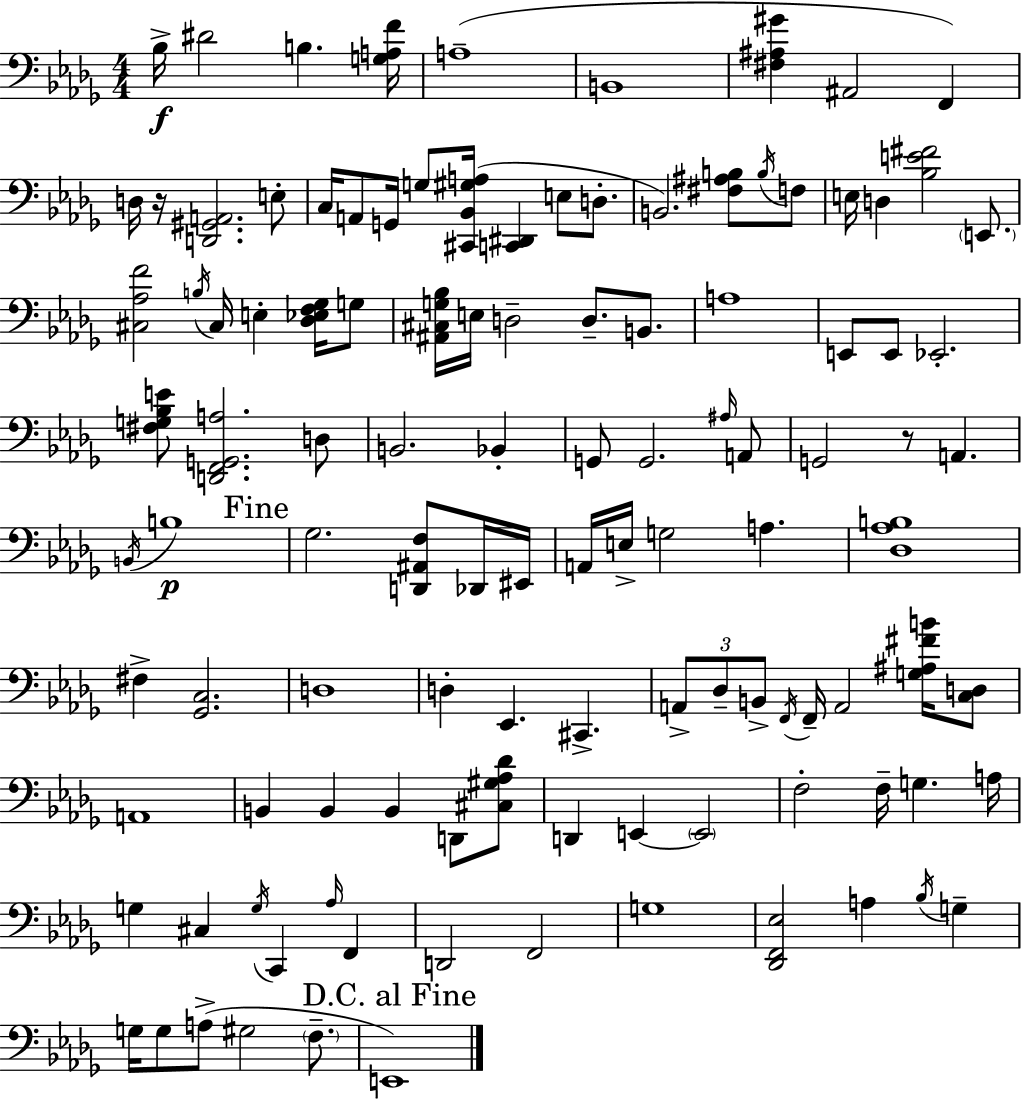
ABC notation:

X:1
T:
M:4/4
L:1/8
K:Bbm clef=bass
!f!!accent!B,/2 ^D4 =B,3 [=G,=A,F]/2 | (!tenuto!=A,8 | =B,,8 | [^F,^A,^G]2 ^A,,4 =F,,2) |
=D,/2 z/2 [=D,,^G,,=A,,]6 .=E, | C,/2 =A,, =G,,/2 =G, ([^C,,B,,^G,=A,]/2 [=C,,^D,,]2 =E, .=D,3/2 | =B,,6) [^F,^A,=B,] {/=B,/2} =F, | =E,/2 =D,2 [B,=E^F]4 =E,,3/2 |
[^C,A,F]4 {/=B,/2} ^C,/2 .=E,2 [D,_E,F,G,]/2 =G, | [^A,,^C,=G,B,]/2 =E,/2 !tenuto!=D,4 !tenuto!=D,3/2 =B,,3/2 | =A,8 | =E,, =E,, ._E,,6 |
[^F,=G,B,=E] [=D,,=F,,=G,,=A,]6 =D, | =B,,6 ._B,,2 | =G,, =G,,6 {^A,/2} =A,, | =G,,4 z =A,,3 |
{/=B,,/2} !p!=B,8 "^Fine"| G,6 [=D,,^A,,F,] _D,,/2 ^E,,/2 | =A,,/2 !accent!=E,/2 =G,4 =A,3 | [D,A,=B,]8 |
!accent!^F,2 [G,,C,]6 | =D,8 | .=D,2 E,,3 !accent!^C,,3 | (3!accent!=A,, !tenuto!D, !accent!=B,, {/F,,/2} !tenuto!F,,/2 =A,,4 [=G,^A,^F=B]/2 [C,=D,] |
=A,,8 | =B,,2 =B,,2 =B,,2 =D,, [^C,^G,A,_D] | =D,,2 =E,,2- =E,,4 | .F,4 !tenuto!F,/2 =G,3 =A,/2 |
=G,2 ^C,2 {/=G,/2} =C,,2 {A,/2} F,,2 | =D,,4 F,,4 | =G,8 | [D,,F,,E,]4 =A,2 {/B,/2} !tenuto!=G,2 |
=G,/2 =G, (!accent!=A, ^G,4 !tenuto!F,3/2 | =E,,8) "^D.C. al Fine"|]